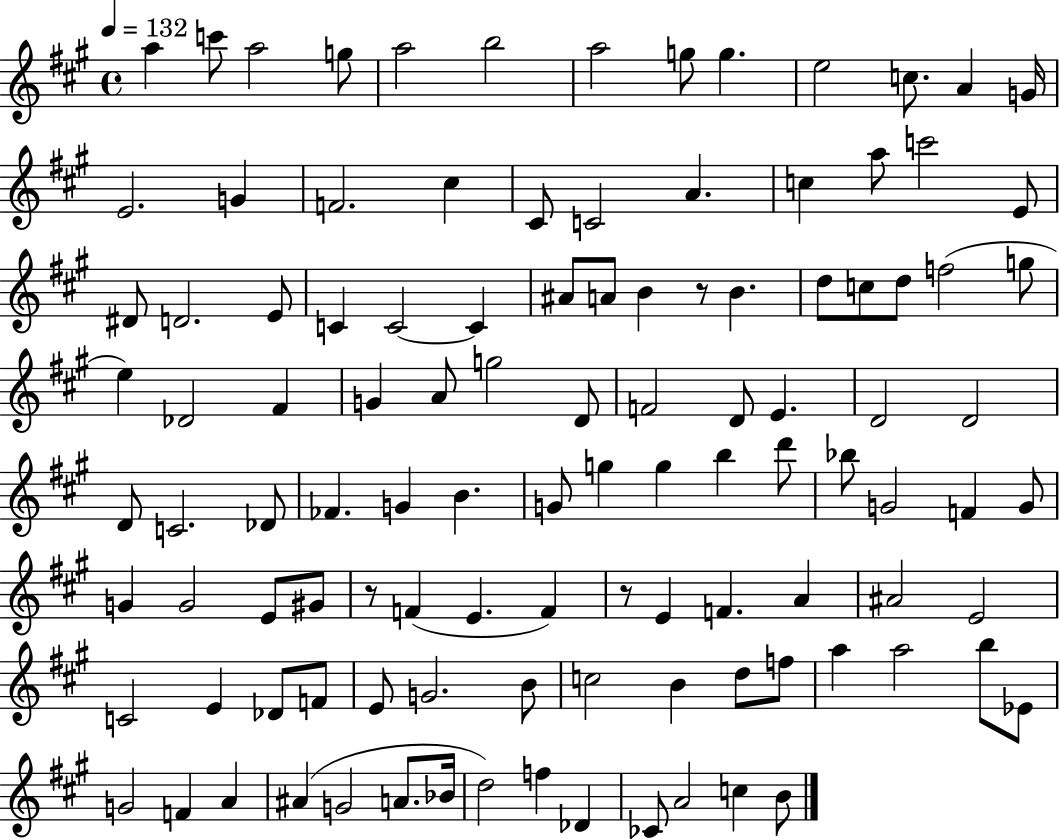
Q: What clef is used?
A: treble